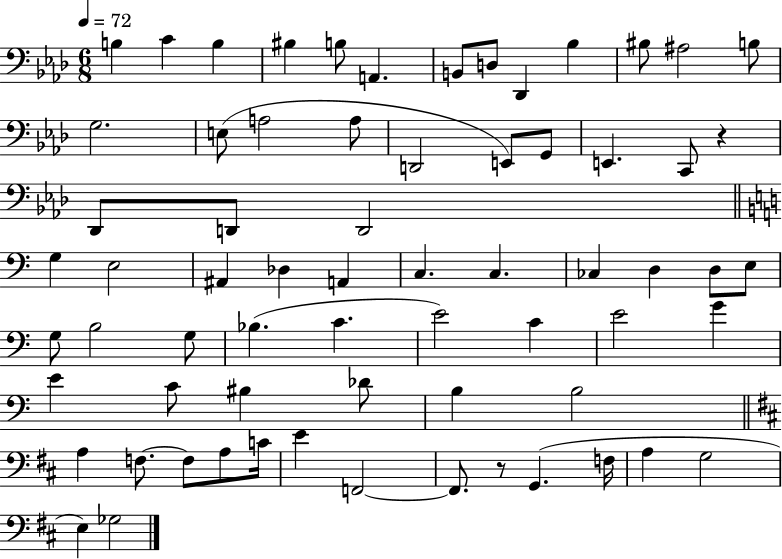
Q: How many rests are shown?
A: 2